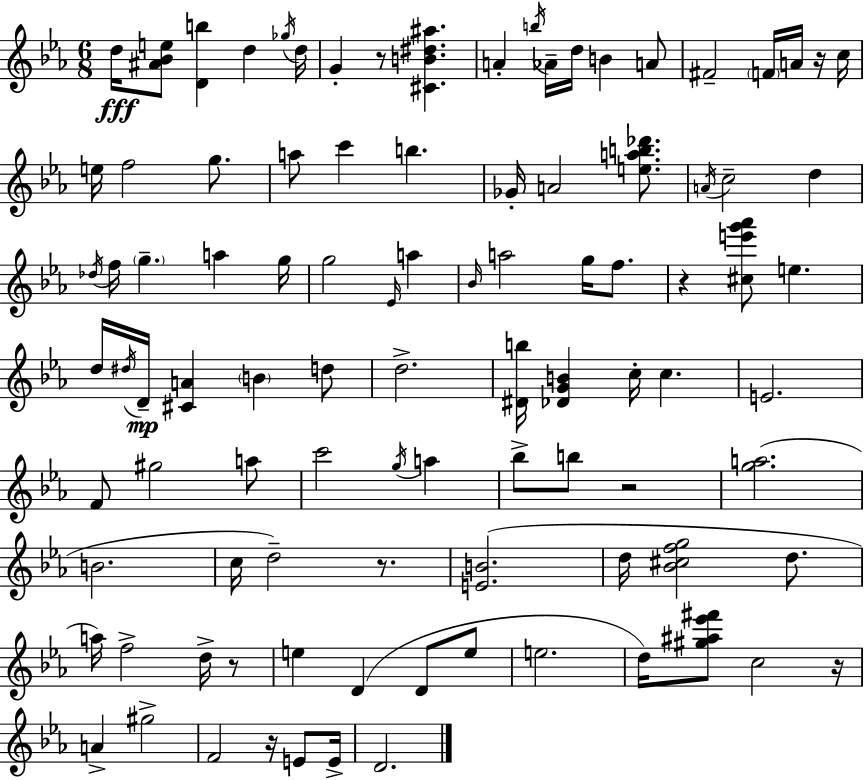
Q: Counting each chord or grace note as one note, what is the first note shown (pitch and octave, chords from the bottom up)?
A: D5